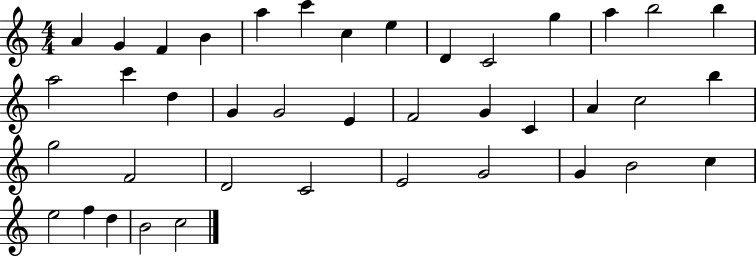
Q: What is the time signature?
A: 4/4